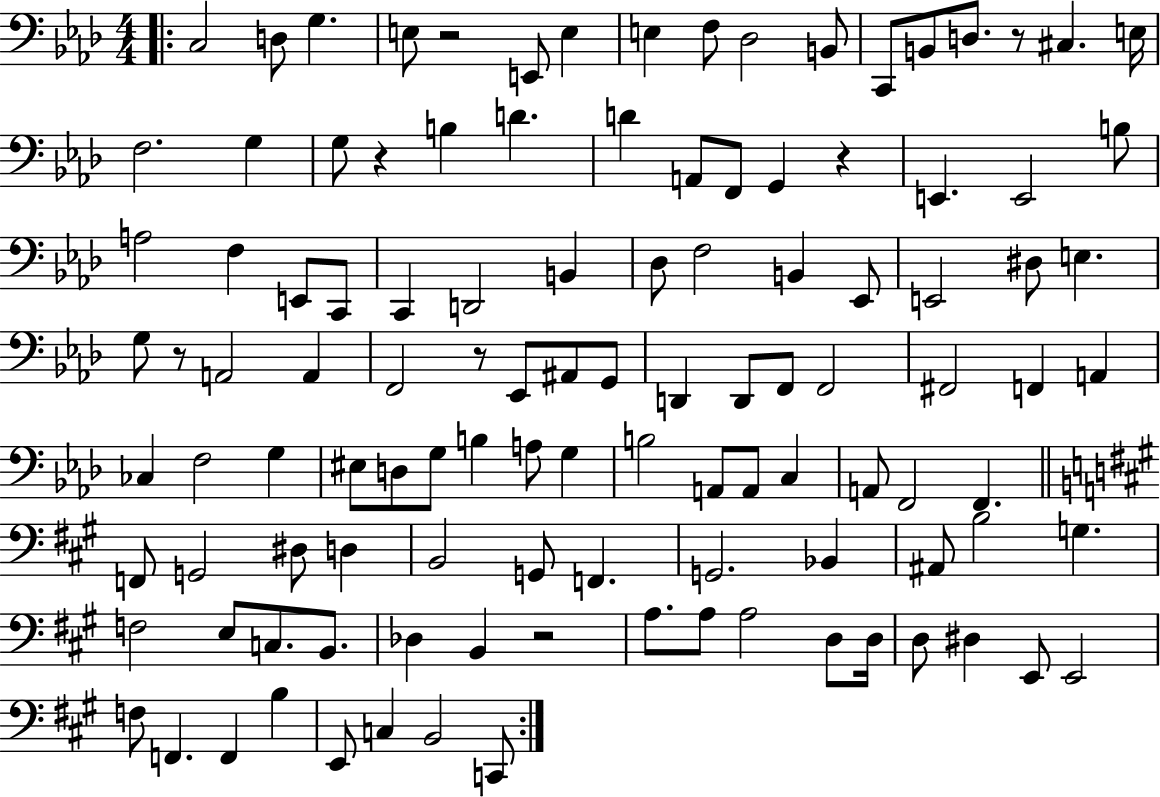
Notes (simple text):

C3/h D3/e G3/q. E3/e R/h E2/e E3/q E3/q F3/e Db3/h B2/e C2/e B2/e D3/e. R/e C#3/q. E3/s F3/h. G3/q G3/e R/q B3/q D4/q. D4/q A2/e F2/e G2/q R/q E2/q. E2/h B3/e A3/h F3/q E2/e C2/e C2/q D2/h B2/q Db3/e F3/h B2/q Eb2/e E2/h D#3/e E3/q. G3/e R/e A2/h A2/q F2/h R/e Eb2/e A#2/e G2/e D2/q D2/e F2/e F2/h F#2/h F2/q A2/q Cb3/q F3/h G3/q E#3/e D3/e G3/e B3/q A3/e G3/q B3/h A2/e A2/e C3/q A2/e F2/h F2/q. F2/e G2/h D#3/e D3/q B2/h G2/e F2/q. G2/h. Bb2/q A#2/e B3/h G3/q. F3/h E3/e C3/e. B2/e. Db3/q B2/q R/h A3/e. A3/e A3/h D3/e D3/s D3/e D#3/q E2/e E2/h F3/e F2/q. F2/q B3/q E2/e C3/q B2/h C2/e